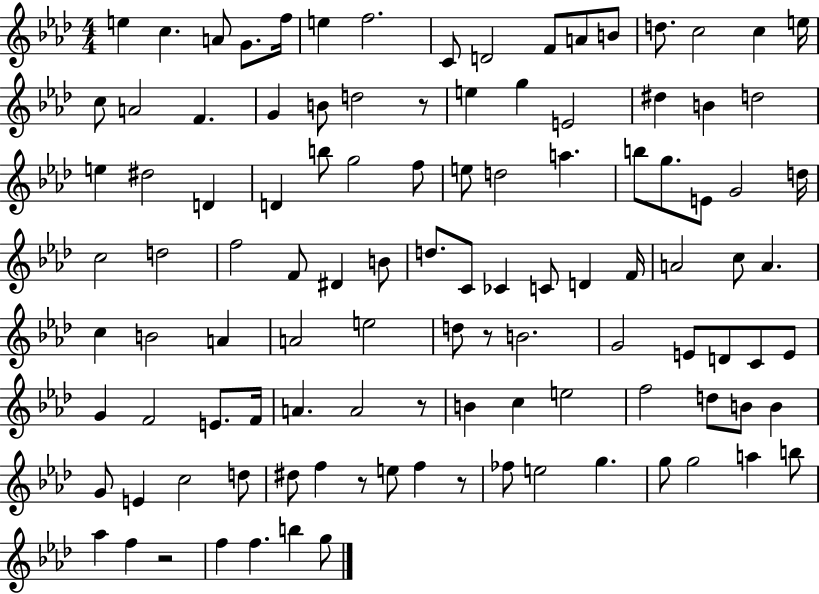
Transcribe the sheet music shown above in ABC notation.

X:1
T:
M:4/4
L:1/8
K:Ab
=e2 c3 =A G3/2 f/2 | =e2 f6 | C =D4 F =A =B | =d3/2 c4 c2 =e/2 |
c =A4 F3 | G2 =B =d4 z | =e2 g2 =E4 | ^d2 =B2 =d4 |
=e2 ^d4 =D2 | =D2 =b g4 f | =e =d4 =a3 | =b g3/2 =E G4 =d/2 |
c4 =d4 | f4 F ^D2 =B | =d3/2 C _C2 =C =D2 F/2 | =A4 c =A3 |
c2 =B4 =A2 | =A4 =e4 | =d z =B6 | G4 =E =D C =E |
G2 F4 =E3/2 F/2 | =A3 =A4 z | =B2 c2 =e4 | f4 =d =B =B2 |
G =E2 c4 =d | ^d f2 z =e f2 z | _f =e4 g3 | g g4 =a2 =b |
a2 f2 z4 | f2 f3 =b2 g |]